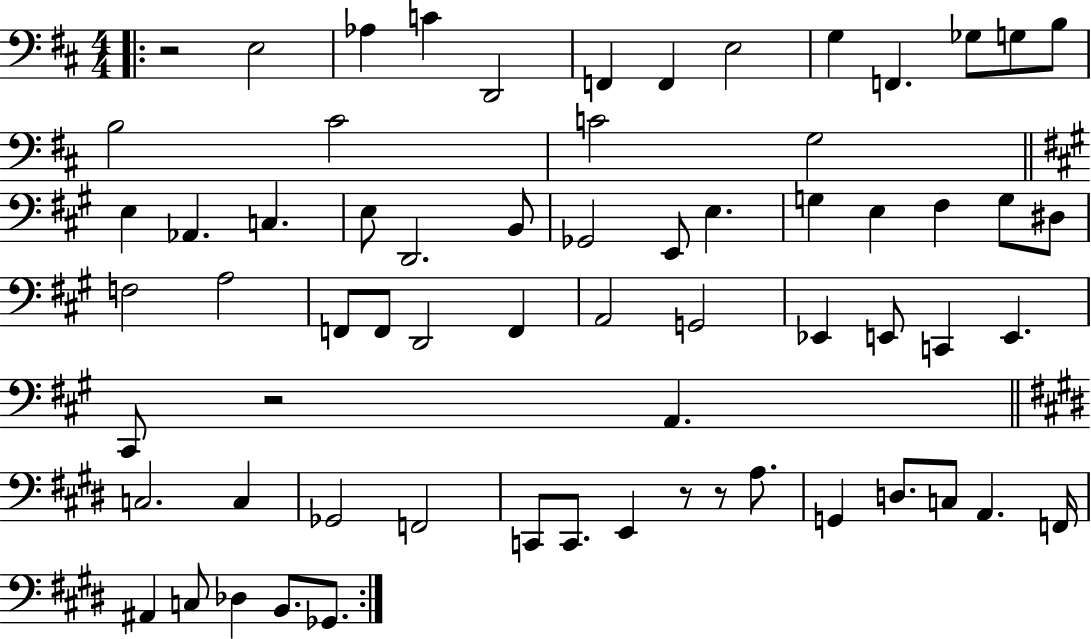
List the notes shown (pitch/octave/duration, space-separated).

R/h E3/h Ab3/q C4/q D2/h F2/q F2/q E3/h G3/q F2/q. Gb3/e G3/e B3/e B3/h C#4/h C4/h G3/h E3/q Ab2/q. C3/q. E3/e D2/h. B2/e Gb2/h E2/e E3/q. G3/q E3/q F#3/q G3/e D#3/e F3/h A3/h F2/e F2/e D2/h F2/q A2/h G2/h Eb2/q E2/e C2/q E2/q. C#2/e R/h A2/q. C3/h. C3/q Gb2/h F2/h C2/e C2/e. E2/q R/e R/e A3/e. G2/q D3/e. C3/e A2/q. F2/s A#2/q C3/e Db3/q B2/e. Gb2/e.